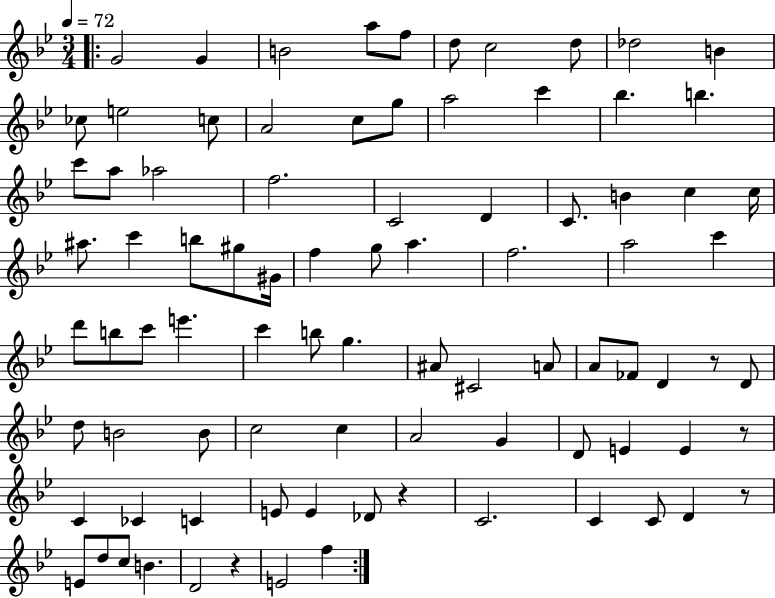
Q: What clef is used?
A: treble